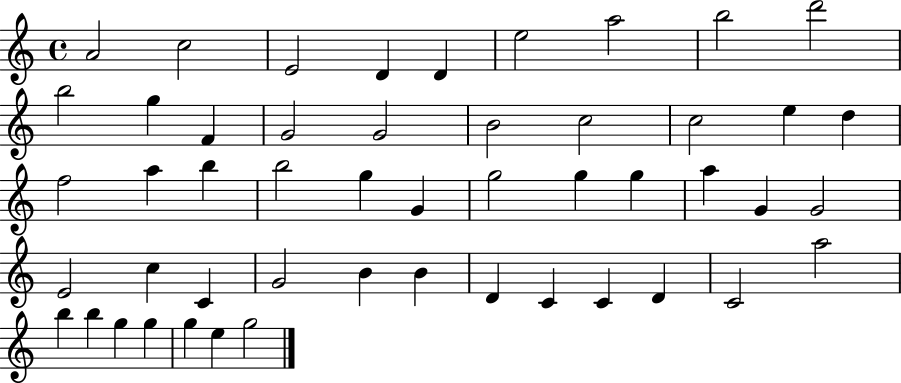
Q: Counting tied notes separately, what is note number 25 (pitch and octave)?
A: G4